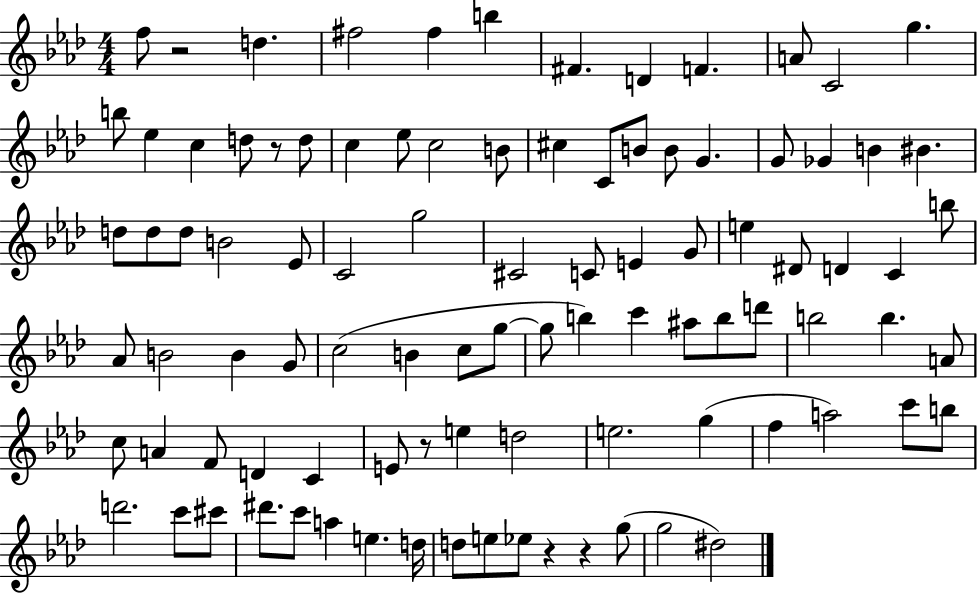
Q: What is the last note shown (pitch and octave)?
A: D#5